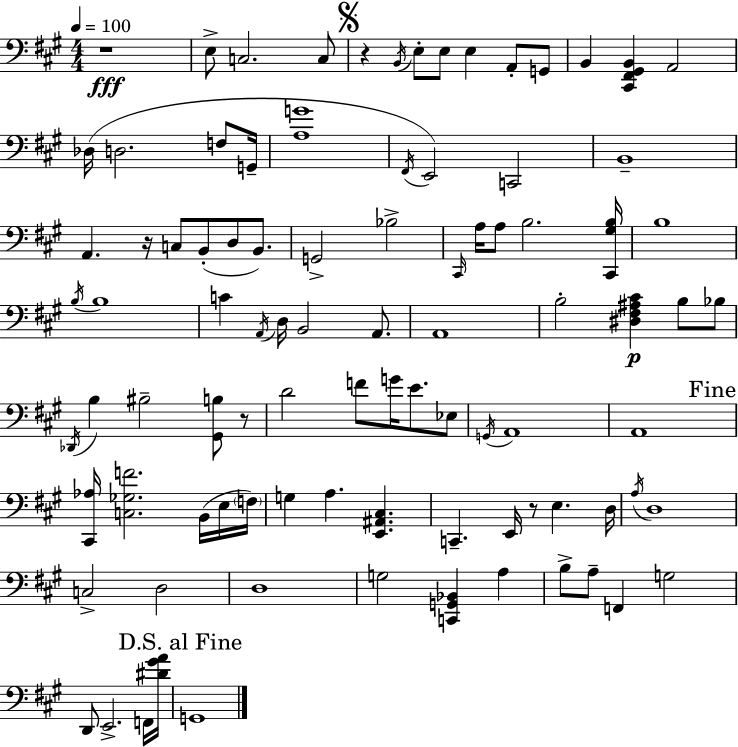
X:1
T:
M:4/4
L:1/8
Q:1/4=100
K:A clef=bass
!fff!z8 | !accent!E, =C,6 =C, !segno!| z2 {/B,,/2} .E, E, E,2 .A,, =G,, | B,,2 [C,,F,,G,,B,,]2 A,,4 |
(_D,/2 =D,6 =F, !tenuto!=G,,/2 | [A,=G]8 | {/F,,/2} E,,4) =C,,4 | !tenuto!B,,8 |
A,,3 z/2 =C, (.B,, D, B,,3/2) | !accent!=G,,4 !accent!_B,4 | {C,,/2} A,/2 A, B,6 [C,,G,B,]/2 | B,8 |
{/B,/2} B,8 | =C2 {/A,,/2} D,/2 B,,4 A,,3/2 | A,,8 | .B,4 !p![^D,F,^A,C]2 B, _B, |
{/_D,,/2} B,2 !tenuto!^B,4 [G,,=B,] z | D4 =F =G/2 E3/2 _E, | {/=G,,/2} A,,8 | A,,8 "^Fine"|
[C,,_A,]/2 [=C,_G,=F]6 (B,,/2 E,/2 =F,/2) | =G,2 A,3 [E,,^A,,C,]3 | !tenuto!=C,,3 E,,/2 z E,3 D,/2 | {/A,/2} D,8 |
!accent!=C,4 D,4 | D,8 | =G,4 [=C,,=G,,_B,,]2 A,2 | !accent!B, !tenuto!A, =F,,2 =G,4 |
D,, !accent!E,,6 =F,,/2 [^DGA]/2 | =G,,8 "^D.S. al Fine"|]